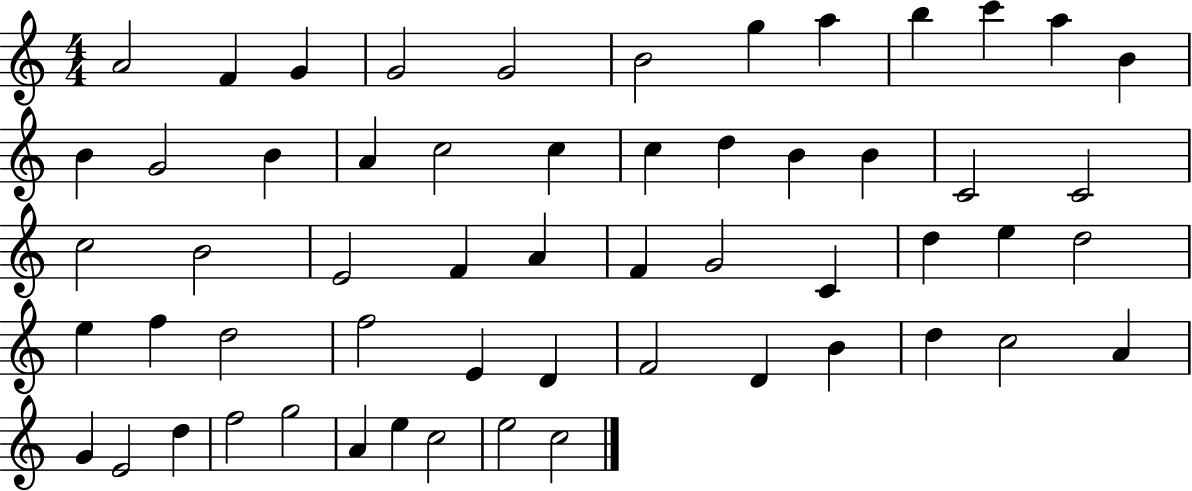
X:1
T:
M:4/4
L:1/8
K:C
A4 F2 G2 | G4 G4 | B4 g2 a2 | b2 c'2 a2 B2 |
B2 G4 B2 | A2 c4 c2 | c2 d2 B2 B2 | C4 C4 |
c4 B4 | E4 F2 A2 | F2 G4 C2 | d2 e2 d4 |
e2 f2 d4 | f4 E2 D2 | F4 D2 B2 | d2 c4 A2 |
G2 E4 d2 | f4 g4 | A2 e2 c4 | e4 c4 |]